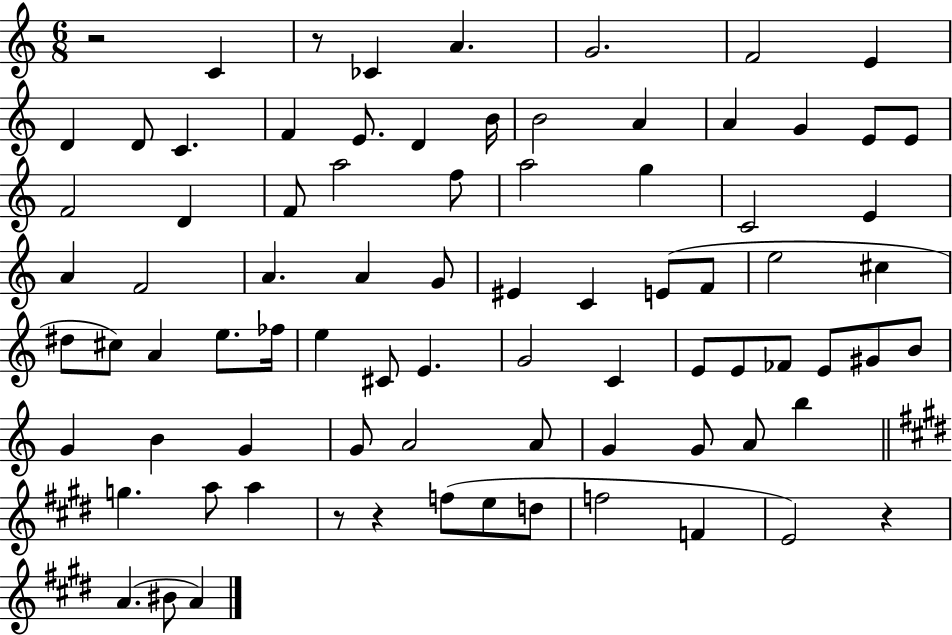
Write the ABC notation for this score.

X:1
T:
M:6/8
L:1/8
K:C
z4 C2 | z _C2 A3 | G6 | F4 E2 |
D2 D C3 | F2 E3/2 D2 B/2 | B4 A2 | A2 G2 E E |
F4 D2 | F a4 f | a4 g2 | C4 E2 |
A2 F4 | A3 A2 G | ^E2 C2 (=E F | e4 ^c2 |
^d ^c) A2 e3/2 _f/2 | e2 ^C E3 | G4 C2 | E E _F E ^G B |
G2 B2 G2 | G A4 A | G2 G A b2 ||
K:E
=g3 a a2 | z z2 (=f e =d | =f4 =F2 | E4) z2 |
(A3 ^B A2) |]